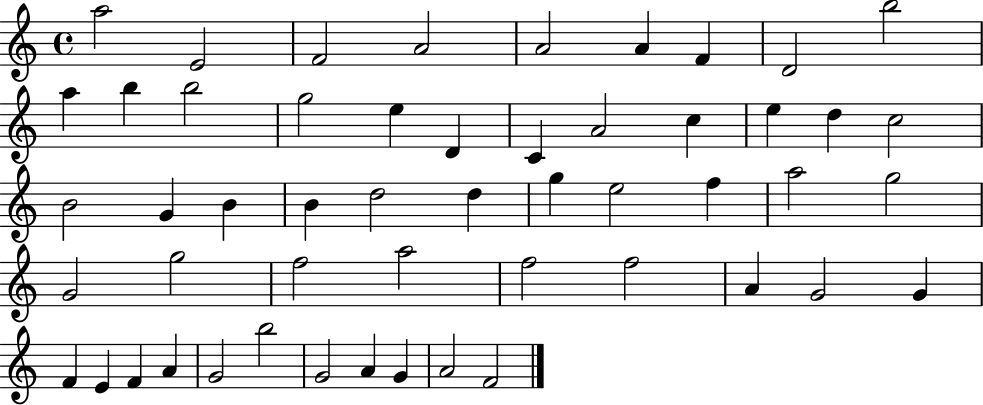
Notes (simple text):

A5/h E4/h F4/h A4/h A4/h A4/q F4/q D4/h B5/h A5/q B5/q B5/h G5/h E5/q D4/q C4/q A4/h C5/q E5/q D5/q C5/h B4/h G4/q B4/q B4/q D5/h D5/q G5/q E5/h F5/q A5/h G5/h G4/h G5/h F5/h A5/h F5/h F5/h A4/q G4/h G4/q F4/q E4/q F4/q A4/q G4/h B5/h G4/h A4/q G4/q A4/h F4/h